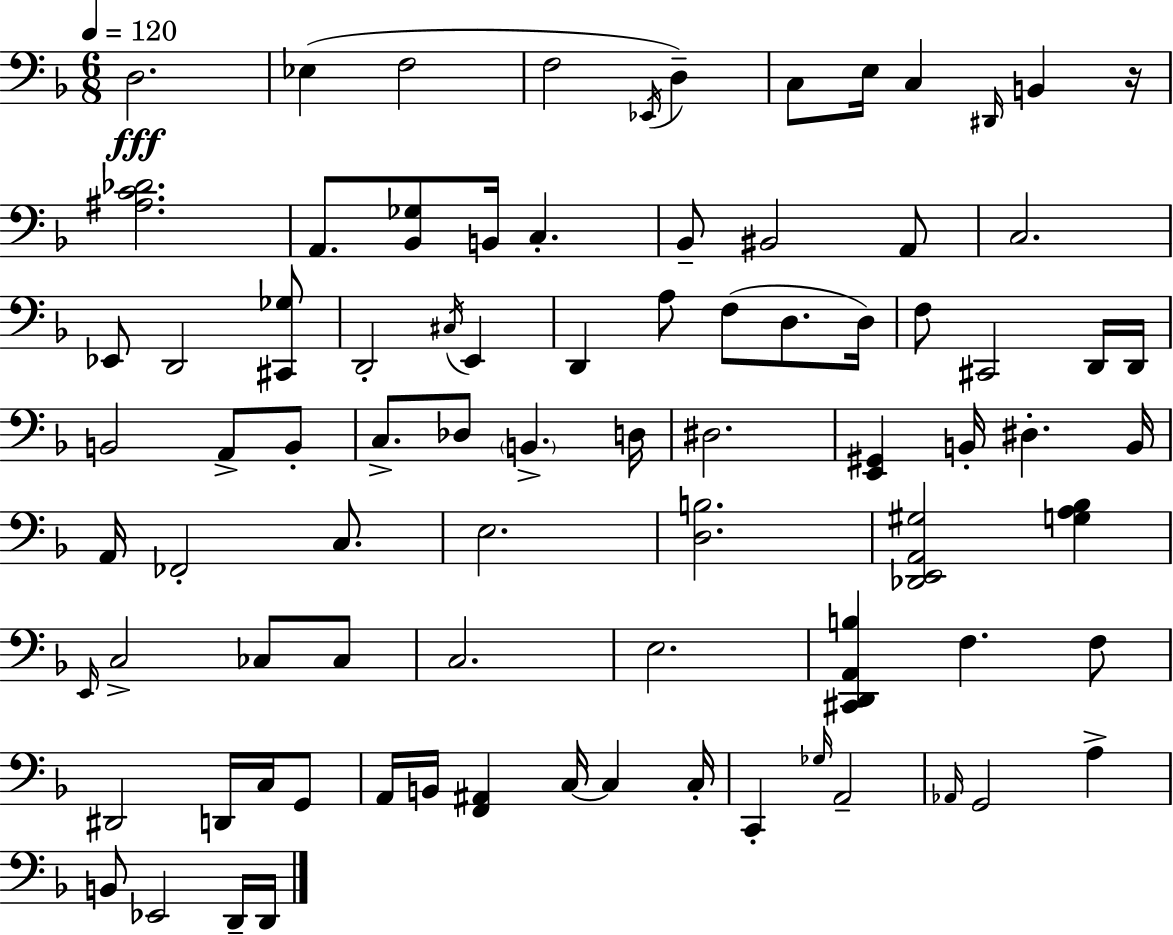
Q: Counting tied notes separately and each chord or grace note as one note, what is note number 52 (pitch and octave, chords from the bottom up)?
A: [D3,B3]